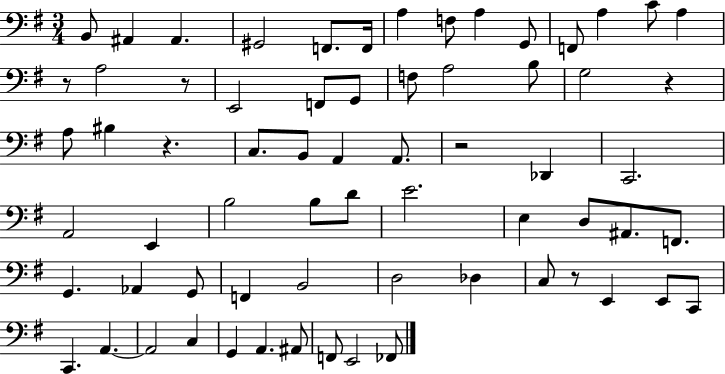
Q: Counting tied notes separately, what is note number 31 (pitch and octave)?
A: A2